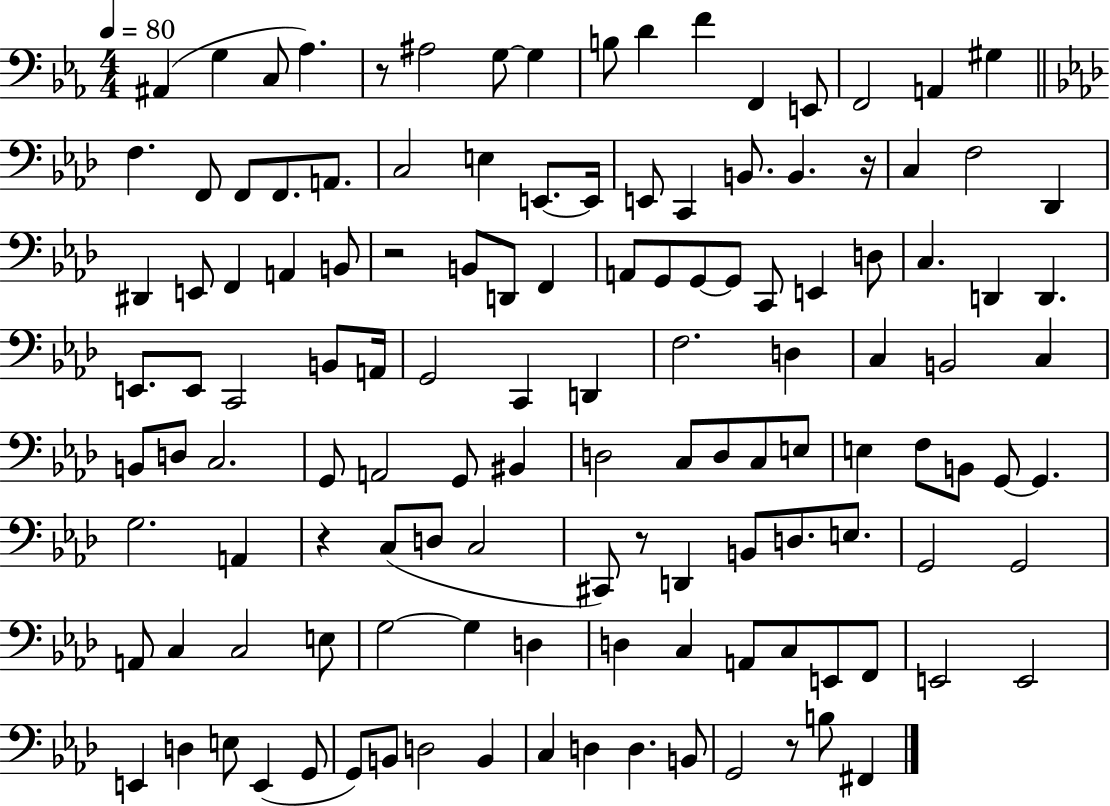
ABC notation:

X:1
T:
M:4/4
L:1/8
Q:1/4=80
K:Eb clef=bass
(^A,,2 G,2 C, _A,3) | z ^A,4 G,- G,2 | =B, D2 F2 F,,2 =E,, | F,,4 =A,,2 ^G,2 ||
K:Fm clef=bass
F,3 F,, F,, F,,3/2 =A,,3/2 | C,4 =E,2 =E,,3/2- =E,,/2 | =E,, C,,2 =B,,3/2 =B,,3 z/2 | C,2 F,4 D,,2 |
^D,,2 =E,, F,,2 =A,,2 =B,, | z4 =B,, =D,, F,,2 | =A,, G,, G,,- G,, C,, =E,,2 =D, | C,3 =D,,2 =D,,3 |
=E,,3/2 =E,, C,,4 =B,, =A,,/2 | G,,4 C,,2 =D,,2 | F,6 =D,2 | C,2 =B,,4 C,2 |
=B,, =D, C,6 | G,, =A,,4 G,, ^B,,2 | =D,4 C, =D, C, =E, | =E,2 F, =B,, G,,- G,,3 |
G,6 =A,,2 | z2 (C, =D, C,4 | ^C,,) z =D,,2 =B,, =D,3/2 =E,3/2 | G,,4 G,,4 |
=A,, C,2 C,4 =E, | G,4- G,2 =D,2 | =D,2 C,2 =A,, C, =E,, F,, | =E,,4 =E,,4 |
=E,,2 =D,2 =E, (=E,,2 G,, | G,,) =B,, =D,4 =B,,2 | C,2 =D,2 =D,3 =B,, | G,,4 z =B, ^F,,2 |]